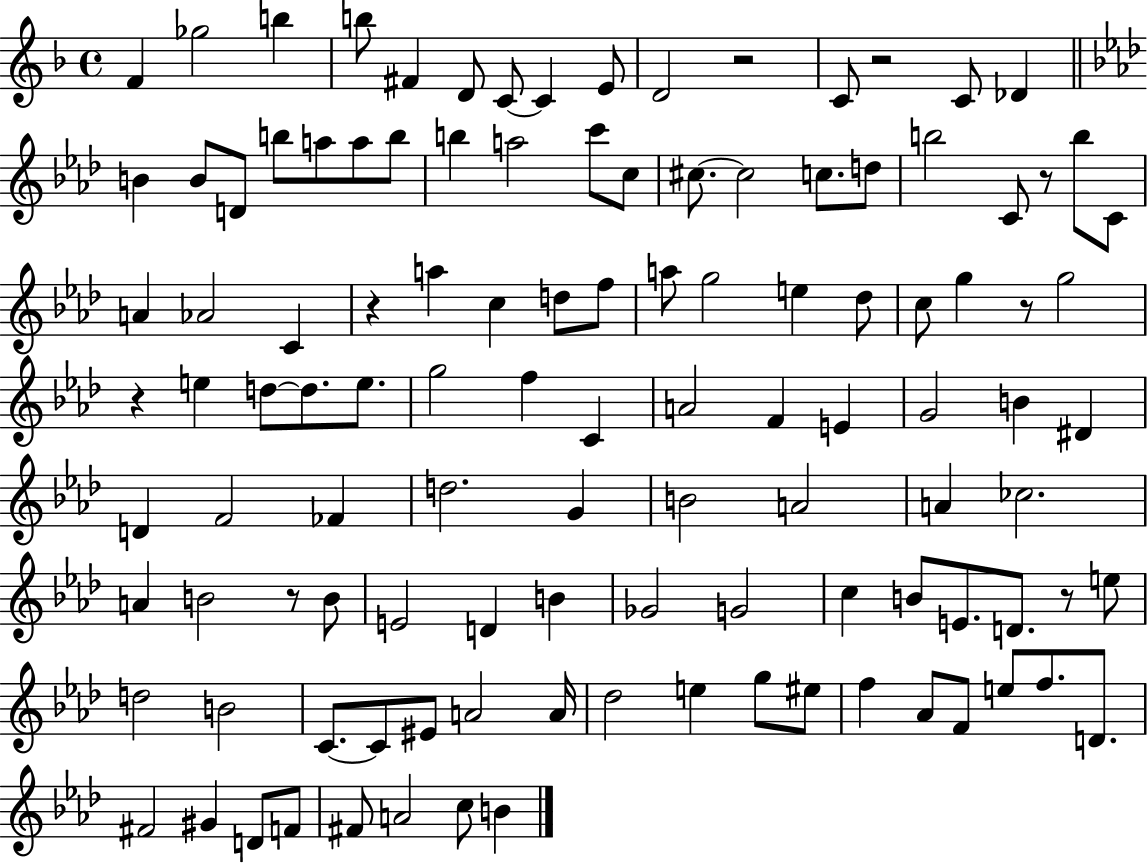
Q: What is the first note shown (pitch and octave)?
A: F4